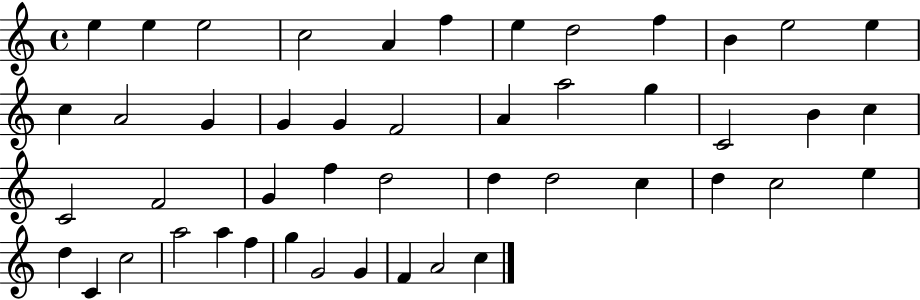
{
  \clef treble
  \time 4/4
  \defaultTimeSignature
  \key c \major
  e''4 e''4 e''2 | c''2 a'4 f''4 | e''4 d''2 f''4 | b'4 e''2 e''4 | \break c''4 a'2 g'4 | g'4 g'4 f'2 | a'4 a''2 g''4 | c'2 b'4 c''4 | \break c'2 f'2 | g'4 f''4 d''2 | d''4 d''2 c''4 | d''4 c''2 e''4 | \break d''4 c'4 c''2 | a''2 a''4 f''4 | g''4 g'2 g'4 | f'4 a'2 c''4 | \break \bar "|."
}